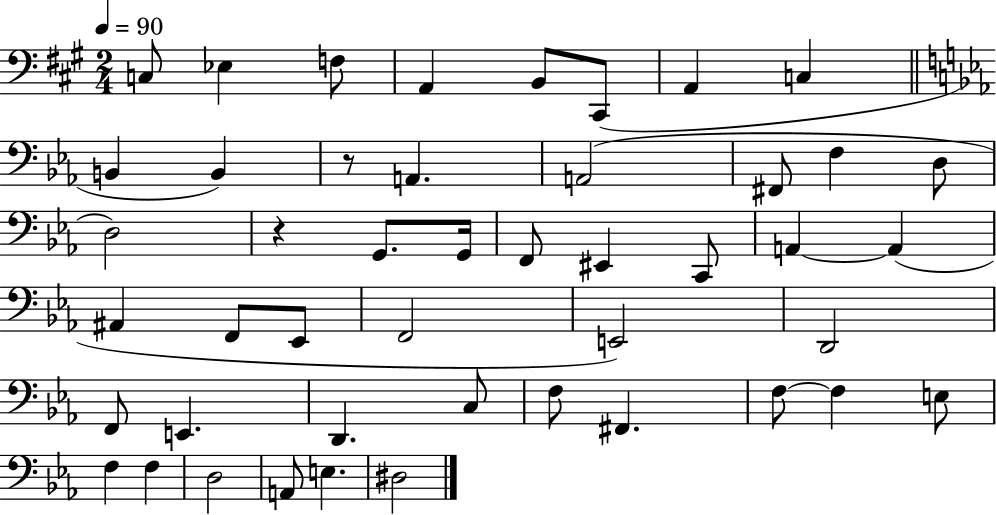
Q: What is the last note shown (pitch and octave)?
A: D#3